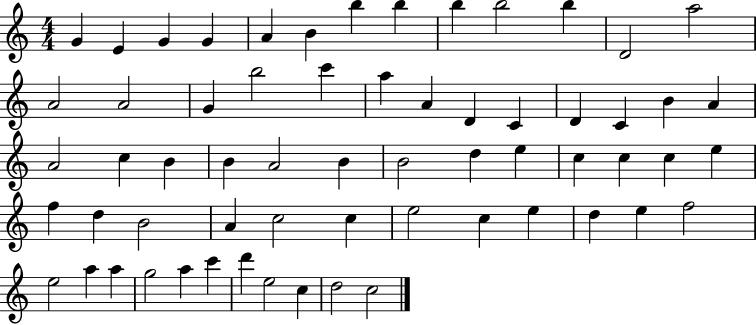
G4/q E4/q G4/q G4/q A4/q B4/q B5/q B5/q B5/q B5/h B5/q D4/h A5/h A4/h A4/h G4/q B5/h C6/q A5/q A4/q D4/q C4/q D4/q C4/q B4/q A4/q A4/h C5/q B4/q B4/q A4/h B4/q B4/h D5/q E5/q C5/q C5/q C5/q E5/q F5/q D5/q B4/h A4/q C5/h C5/q E5/h C5/q E5/q D5/q E5/q F5/h E5/h A5/q A5/q G5/h A5/q C6/q D6/q E5/h C5/q D5/h C5/h